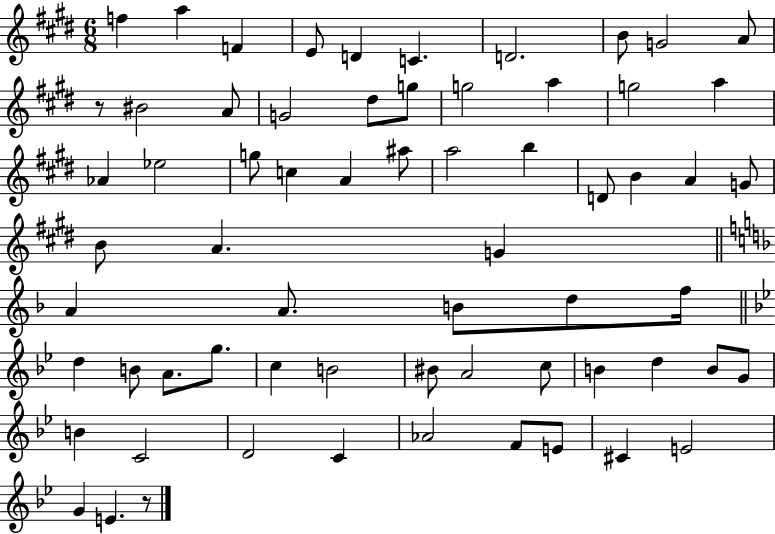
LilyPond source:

{
  \clef treble
  \numericTimeSignature
  \time 6/8
  \key e \major
  f''4 a''4 f'4 | e'8 d'4 c'4. | d'2. | b'8 g'2 a'8 | \break r8 bis'2 a'8 | g'2 dis''8 g''8 | g''2 a''4 | g''2 a''4 | \break aes'4 ees''2 | g''8 c''4 a'4 ais''8 | a''2 b''4 | d'8 b'4 a'4 g'8 | \break b'8 a'4. g'4 | \bar "||" \break \key d \minor a'4 a'8. b'8 d''8 f''16 | \bar "||" \break \key bes \major d''4 b'8 a'8. g''8. | c''4 b'2 | bis'8 a'2 c''8 | b'4 d''4 b'8 g'8 | \break b'4 c'2 | d'2 c'4 | aes'2 f'8 e'8 | cis'4 e'2 | \break g'4 e'4. r8 | \bar "|."
}